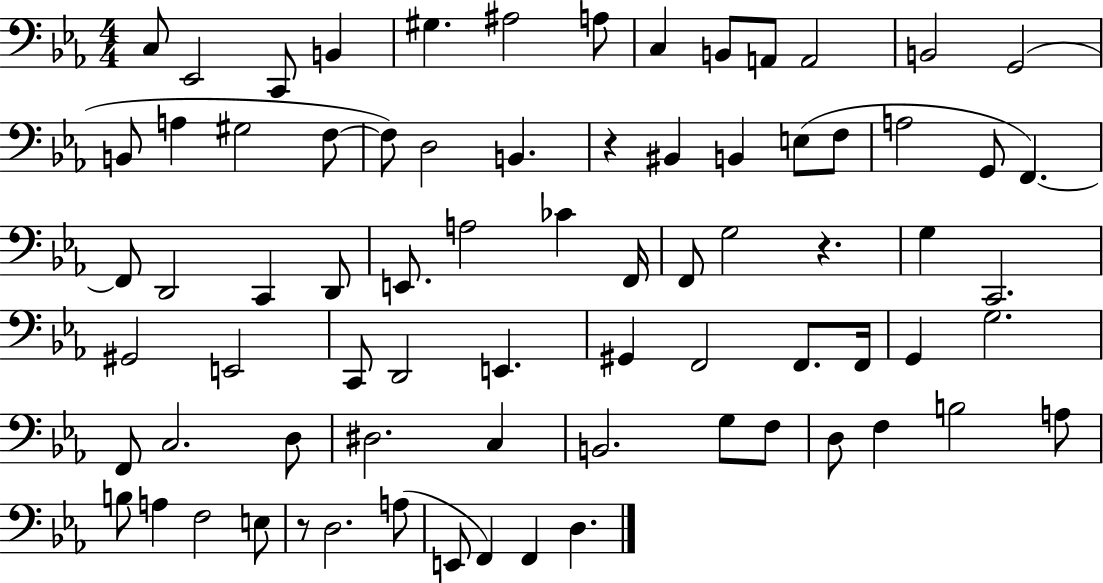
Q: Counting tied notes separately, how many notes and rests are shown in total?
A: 75